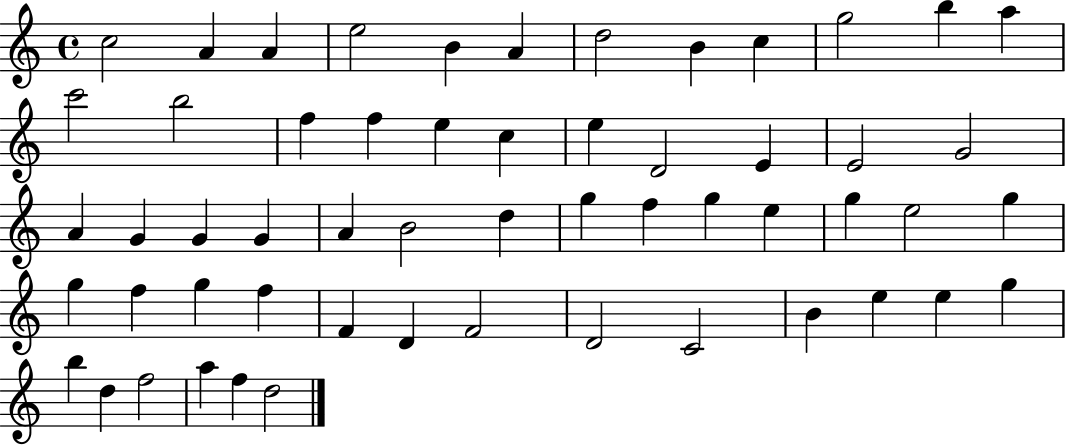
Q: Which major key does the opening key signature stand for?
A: C major